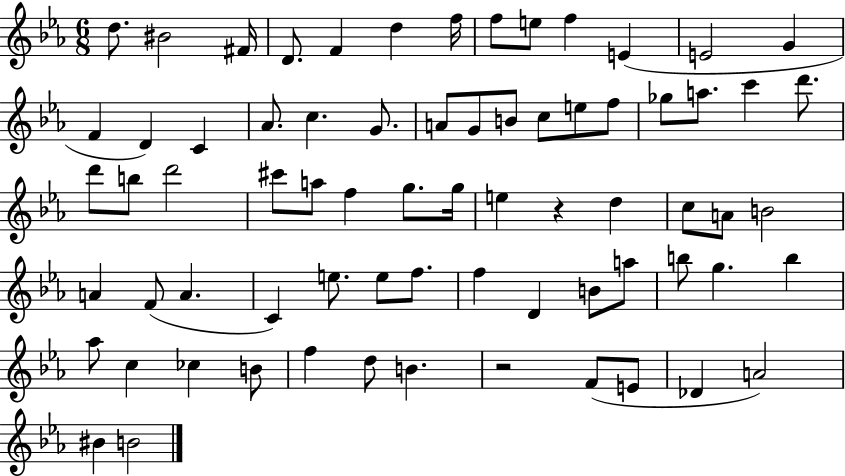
D5/e. B#4/h F#4/s D4/e. F4/q D5/q F5/s F5/e E5/e F5/q E4/q E4/h G4/q F4/q D4/q C4/q Ab4/e. C5/q. G4/e. A4/e G4/e B4/e C5/e E5/e F5/e Gb5/e A5/e. C6/q D6/e. D6/e B5/e D6/h C#6/e A5/e F5/q G5/e. G5/s E5/q R/q D5/q C5/e A4/e B4/h A4/q F4/e A4/q. C4/q E5/e. E5/e F5/e. F5/q D4/q B4/e A5/e B5/e G5/q. B5/q Ab5/e C5/q Cb5/q B4/e F5/q D5/e B4/q. R/h F4/e E4/e Db4/q A4/h B#4/q B4/h